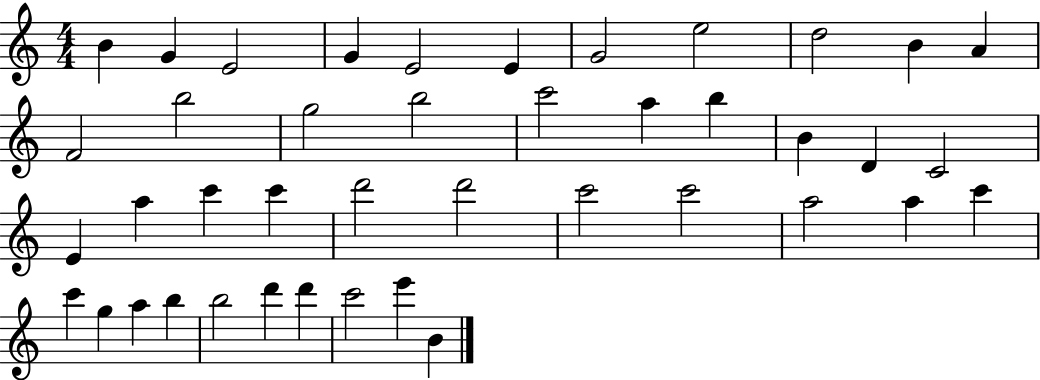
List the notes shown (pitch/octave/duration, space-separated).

B4/q G4/q E4/h G4/q E4/h E4/q G4/h E5/h D5/h B4/q A4/q F4/h B5/h G5/h B5/h C6/h A5/q B5/q B4/q D4/q C4/h E4/q A5/q C6/q C6/q D6/h D6/h C6/h C6/h A5/h A5/q C6/q C6/q G5/q A5/q B5/q B5/h D6/q D6/q C6/h E6/q B4/q